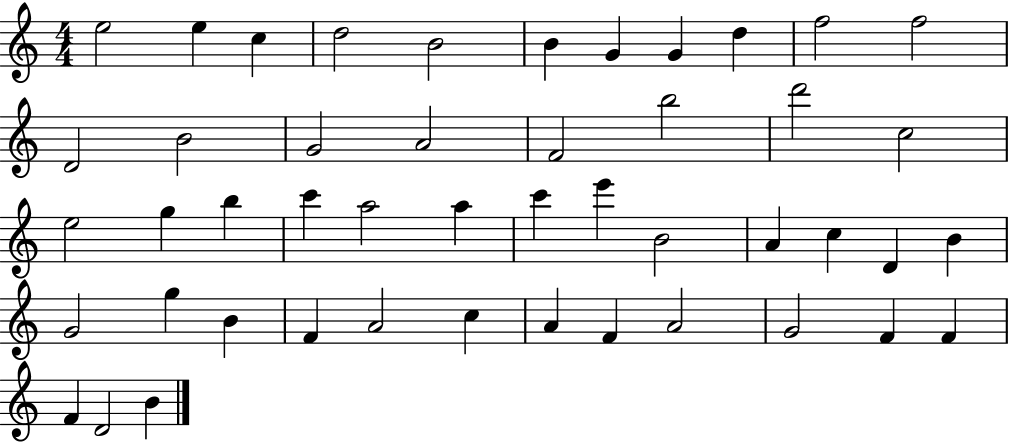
{
  \clef treble
  \numericTimeSignature
  \time 4/4
  \key c \major
  e''2 e''4 c''4 | d''2 b'2 | b'4 g'4 g'4 d''4 | f''2 f''2 | \break d'2 b'2 | g'2 a'2 | f'2 b''2 | d'''2 c''2 | \break e''2 g''4 b''4 | c'''4 a''2 a''4 | c'''4 e'''4 b'2 | a'4 c''4 d'4 b'4 | \break g'2 g''4 b'4 | f'4 a'2 c''4 | a'4 f'4 a'2 | g'2 f'4 f'4 | \break f'4 d'2 b'4 | \bar "|."
}